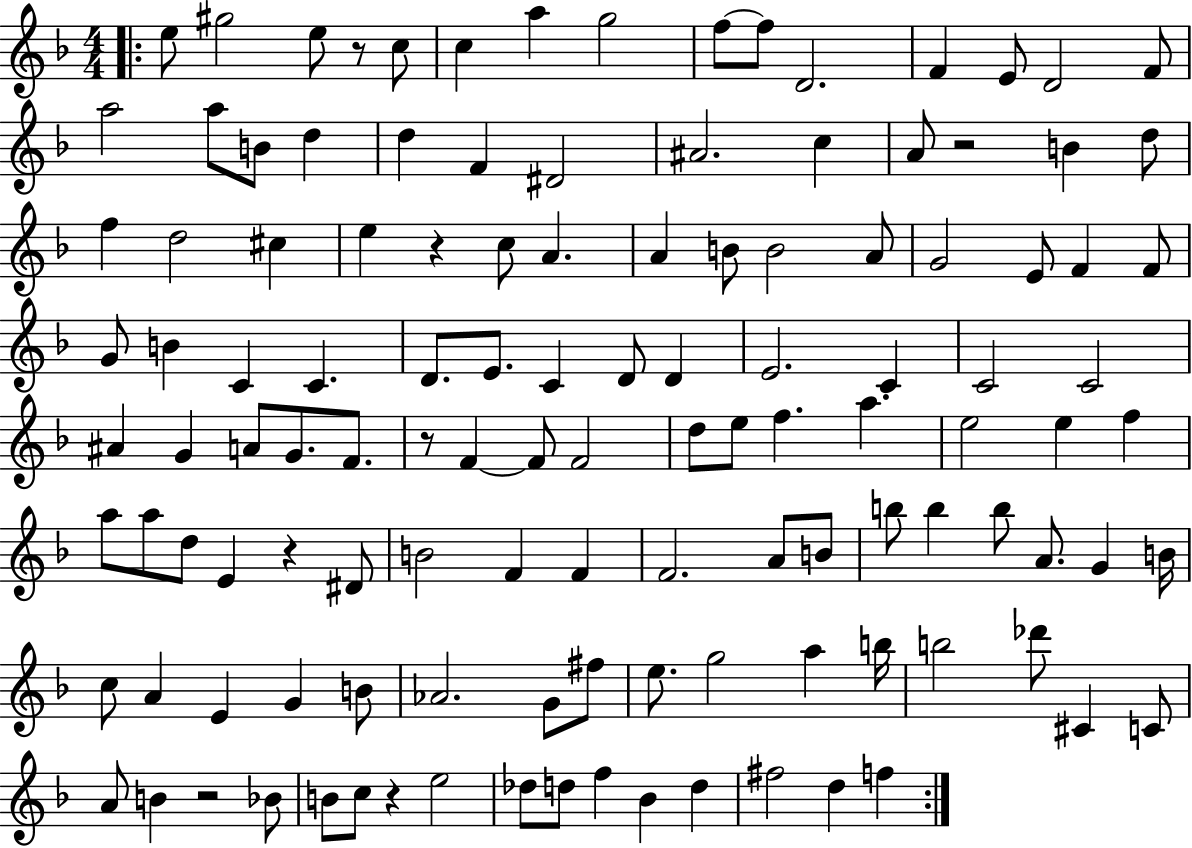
{
  \clef treble
  \numericTimeSignature
  \time 4/4
  \key f \major
  \repeat volta 2 { \bar ".|:" e''8 gis''2 e''8 r8 c''8 | c''4 a''4 g''2 | f''8~ f''8 d'2. | f'4 e'8 d'2 f'8 | \break a''2 a''8 b'8 d''4 | d''4 f'4 dis'2 | ais'2. c''4 | a'8 r2 b'4 d''8 | \break f''4 d''2 cis''4 | e''4 r4 c''8 a'4. | a'4 b'8 b'2 a'8 | g'2 e'8 f'4 f'8 | \break g'8 b'4 c'4 c'4. | d'8. e'8. c'4 d'8 d'4 | e'2. c'4 | c'2 c'2 | \break ais'4 g'4 a'8 g'8. f'8. | r8 f'4~ f'8 f'2 | d''8 e''8 f''4. a''4. | e''2 e''4 f''4 | \break a''8 a''8 d''8 e'4 r4 dis'8 | b'2 f'4 f'4 | f'2. a'8 b'8 | b''8 b''4 b''8 a'8. g'4 b'16 | \break c''8 a'4 e'4 g'4 b'8 | aes'2. g'8 fis''8 | e''8. g''2 a''4 b''16 | b''2 des'''8 cis'4 c'8 | \break a'8 b'4 r2 bes'8 | b'8 c''8 r4 e''2 | des''8 d''8 f''4 bes'4 d''4 | fis''2 d''4 f''4 | \break }
}